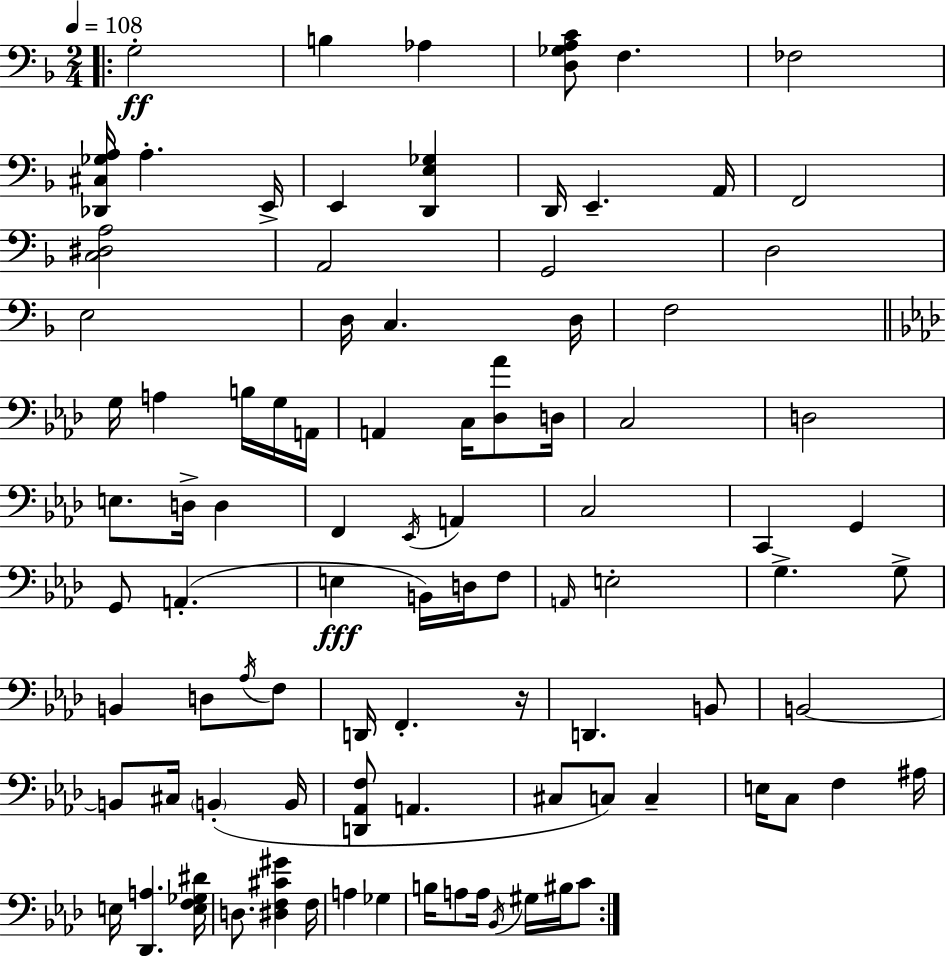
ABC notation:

X:1
T:
M:2/4
L:1/8
Q:1/4=108
K:F clef=bass
|: !ff!.G,4 | =B,2 _A,2 | [D,_G,A,C] F,3 | _F,4 |
[_D,,^C,_G,A,]/2 .A,3 !accent!E,,/2 | E,,2 [D,,E,_G,]2 | D,,/2 !tenuto!E,,3 A,,/2 | F,,4 |
[C,^D,A,]4 | A,,4 | G,,4 | D,4 |
E,4 | D,/2 C,3 D,/2 | F,4 ||
K:Ab clef=bass
G,/2 =A,2 =B,/2 G,/2 =A,,/2 | =A,,2 C,/2 [D,_A] =D,/2 | C,4 | =D,4 |
=E,3/2 !accent!=D,/2 =D,2 | F,,2 {/E,,/2} =A,,2 | C,4 | C,,2 G,,2 |
G,, (.=A,,3 | !fff!=E,2 =B,,/2) =D,/2 F, | {=A,,/2} .=E,4 | !accent!G,3 !accent!G, |
=B,,2 =D, {/A,/2} F, | =D,,/2 .F,,3 z/2 | =D,,3 =B,, | =B,,4- |
=B,, ^C,/2 (.=B,,2 =B,,/2 | [=D,,A,,F,] =A,,3 | ^C, =C,) !tenuto!=C,2 | =E,/2 C, F,2 ^A,/2 |
=E,/2 [D,,=A,]3 [=E,F,_G,^D]/2 | =D,3/2 [^D,F,^C^G]2 F,/2 | =A,2 _G,2 | =B,/2 =A, =A,/2 {/_B,,/2} ^G,/2 ^B,/2 C :|